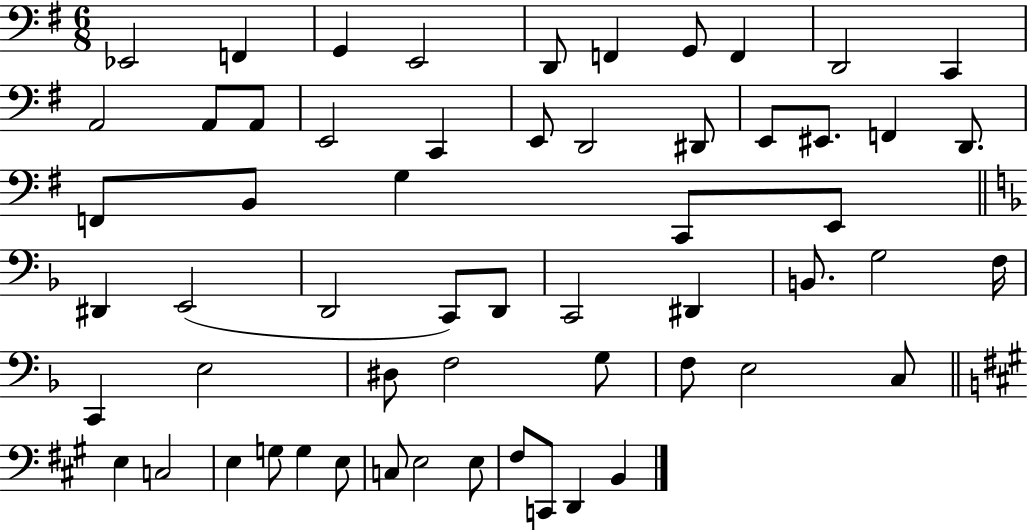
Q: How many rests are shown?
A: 0